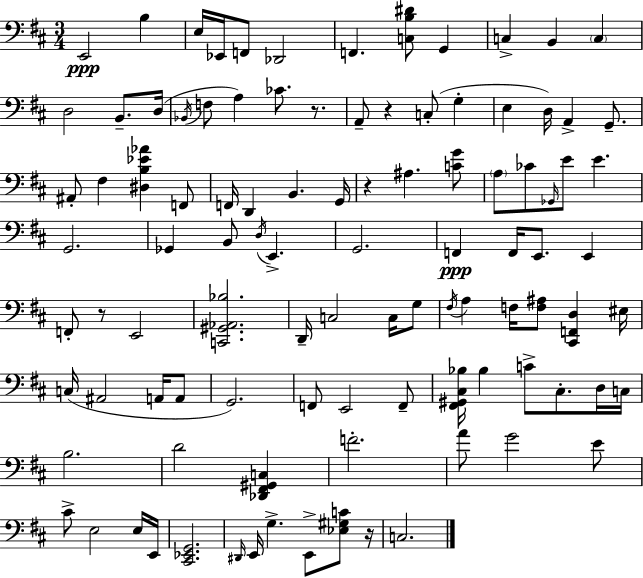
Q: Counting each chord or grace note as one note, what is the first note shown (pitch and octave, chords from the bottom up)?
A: E2